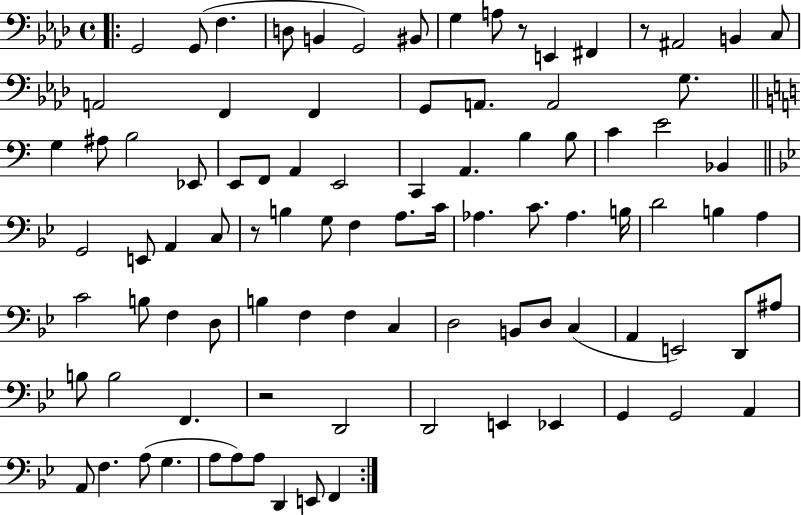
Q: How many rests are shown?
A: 4